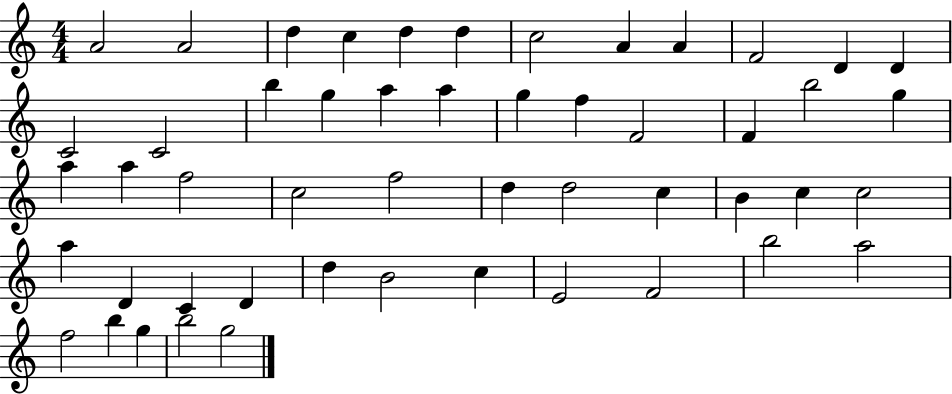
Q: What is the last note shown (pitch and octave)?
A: G5